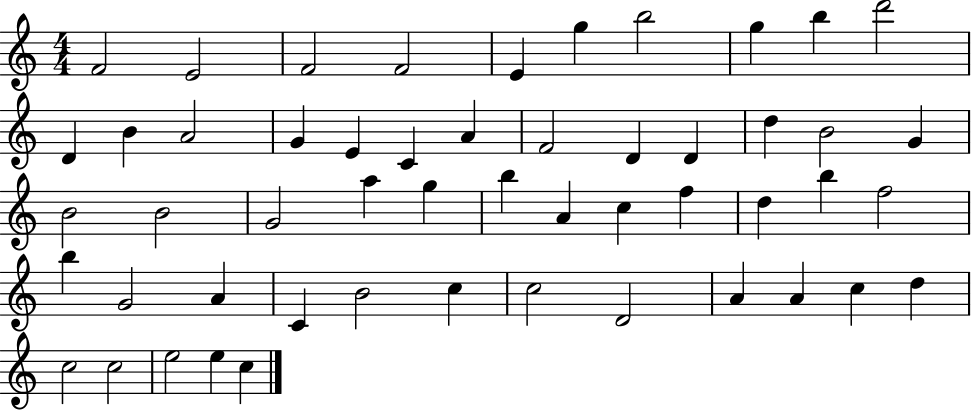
{
  \clef treble
  \numericTimeSignature
  \time 4/4
  \key c \major
  f'2 e'2 | f'2 f'2 | e'4 g''4 b''2 | g''4 b''4 d'''2 | \break d'4 b'4 a'2 | g'4 e'4 c'4 a'4 | f'2 d'4 d'4 | d''4 b'2 g'4 | \break b'2 b'2 | g'2 a''4 g''4 | b''4 a'4 c''4 f''4 | d''4 b''4 f''2 | \break b''4 g'2 a'4 | c'4 b'2 c''4 | c''2 d'2 | a'4 a'4 c''4 d''4 | \break c''2 c''2 | e''2 e''4 c''4 | \bar "|."
}